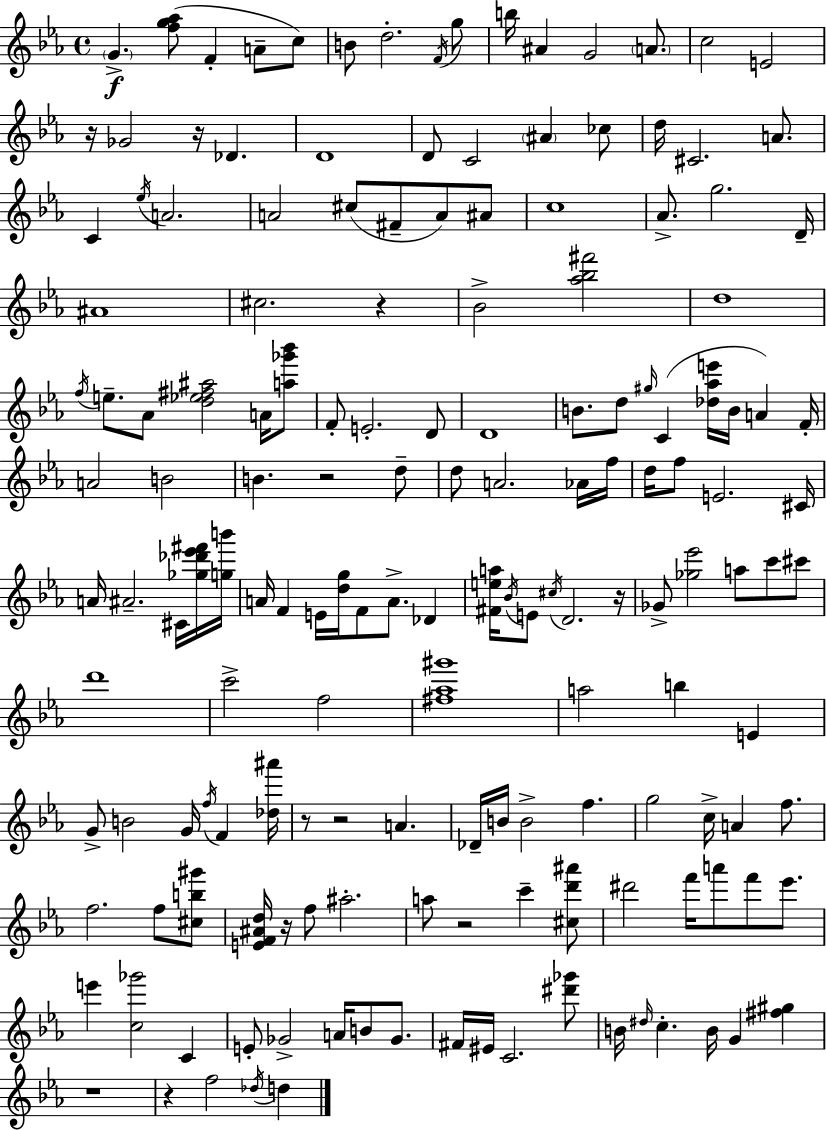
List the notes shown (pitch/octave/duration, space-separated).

G4/q. [F5,G5,Ab5]/e F4/q A4/e C5/e B4/e D5/h. {F4/s} G5/e B5/s A#4/q G4/h A4/e. C5/h E4/h R/s Gb4/h R/s Db4/q. D4/w D4/e C4/h A#4/q Cb5/e D5/s C#4/h. A4/e. C4/q {Eb5/s} A4/h. A4/h C#5/e F#4/e A4/e A#4/e C5/w Ab4/e. G5/h. D4/s A#4/w C#5/h. R/q Bb4/h [Ab5,Bb5,F#6]/h D5/w {F5/s} E5/e. Ab4/e [D5,Eb5,F#5,A#5]/h A4/s [A5,Gb6,Bb6]/e F4/e E4/h. D4/e D4/w B4/e. D5/e {G#5/s} C4/q [Db5,Ab5,E6]/s B4/s A4/q F4/s A4/h B4/h B4/q. R/h D5/e D5/e A4/h. Ab4/s F5/s D5/s F5/e E4/h. C#4/s A4/s A#4/h. C#4/s [Gb5,Db6,Eb6,F#6]/s [G5,B6]/s A4/s F4/q E4/s [D5,G5]/s F4/e A4/e. Db4/q [F#4,E5,A5]/s {Bb4/s} E4/e {C#5/s} D4/h. R/s Gb4/e [Gb5,Eb6]/h A5/e C6/e C#6/e D6/w C6/h F5/h [F#5,Ab5,G#6]/w A5/h B5/q E4/q G4/e B4/h G4/s {F5/s} F4/q [Db5,A#6]/s R/e R/h A4/q. Db4/s B4/s B4/h F5/q. G5/h C5/s A4/q F5/e. F5/h. F5/e [C#5,B5,G#6]/e [E4,F4,A#4,D5]/s R/s F5/e A#5/h. A5/e R/h C6/q [C#5,D6,A#6]/e D#6/h F6/s A6/e F6/e Eb6/e. E6/q [C5,Gb6]/h C4/q E4/e Gb4/h A4/s B4/e Gb4/e. F#4/s E#4/s C4/h. [D#6,Gb6]/e B4/s {D#5/s} C5/q. B4/s G4/q [F#5,G#5]/q R/w R/q F5/h {Db5/s} D5/q